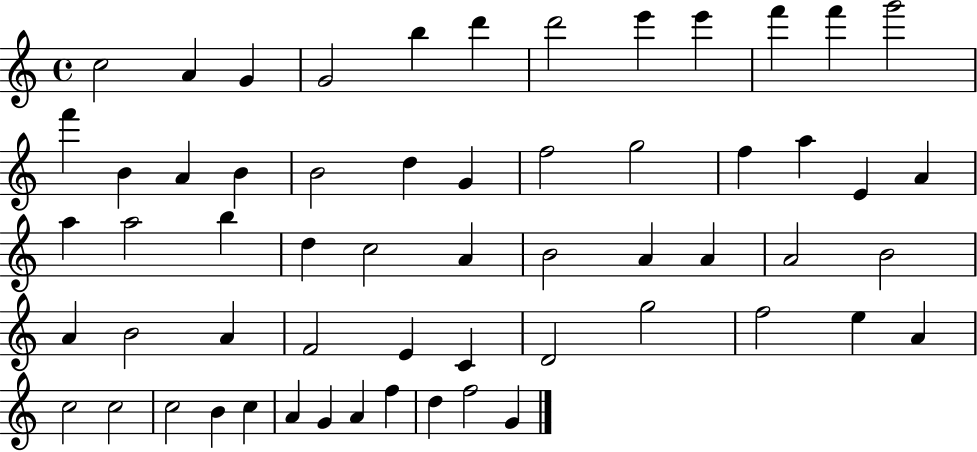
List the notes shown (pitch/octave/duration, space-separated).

C5/h A4/q G4/q G4/h B5/q D6/q D6/h E6/q E6/q F6/q F6/q G6/h F6/q B4/q A4/q B4/q B4/h D5/q G4/q F5/h G5/h F5/q A5/q E4/q A4/q A5/q A5/h B5/q D5/q C5/h A4/q B4/h A4/q A4/q A4/h B4/h A4/q B4/h A4/q F4/h E4/q C4/q D4/h G5/h F5/h E5/q A4/q C5/h C5/h C5/h B4/q C5/q A4/q G4/q A4/q F5/q D5/q F5/h G4/q